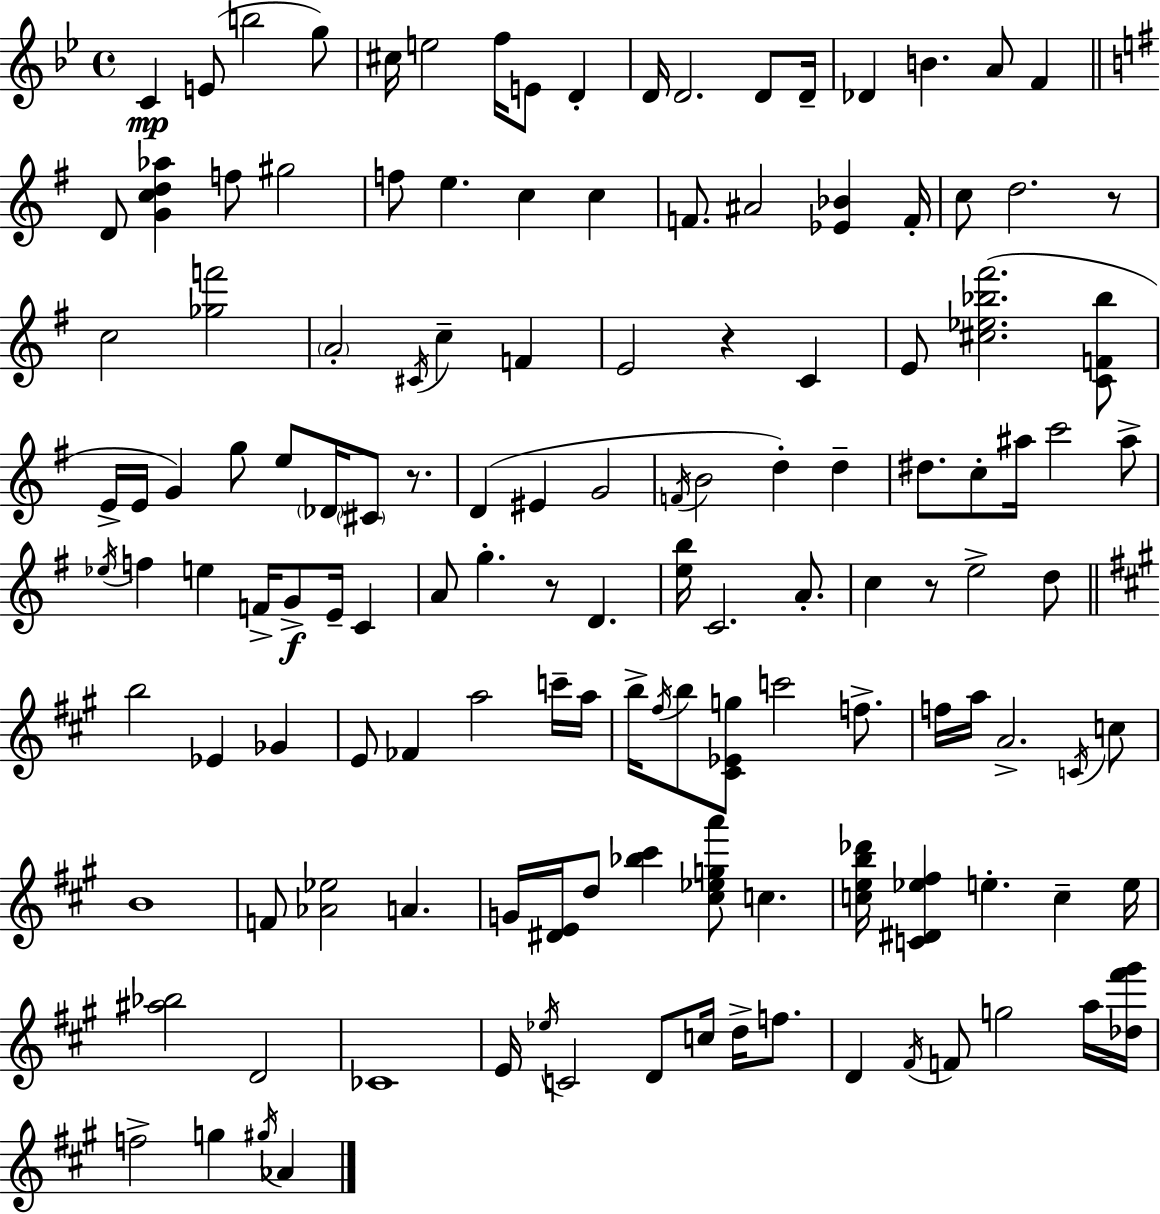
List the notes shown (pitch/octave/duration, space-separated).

C4/q E4/e B5/h G5/e C#5/s E5/h F5/s E4/e D4/q D4/s D4/h. D4/e D4/s Db4/q B4/q. A4/e F4/q D4/e [G4,C5,D5,Ab5]/q F5/e G#5/h F5/e E5/q. C5/q C5/q F4/e. A#4/h [Eb4,Bb4]/q F4/s C5/e D5/h. R/e C5/h [Gb5,F6]/h A4/h {C#4/s} C5/q F4/q E4/h R/q C4/q E4/e [C#5,Eb5,Bb5,F#6]/h. [C4,F4,Bb5]/e E4/s E4/s G4/q G5/e E5/e Db4/s C#4/e R/e. D4/q E#4/q G4/h {F4/s} B4/h D5/q D5/q D#5/e. C5/e A#5/s C6/h A#5/e {Eb5/s} F5/q E5/q F4/s G4/e E4/s C4/q A4/e G5/q. R/e D4/q. [E5,B5]/s C4/h. A4/e. C5/q R/e E5/h D5/e B5/h Eb4/q Gb4/q E4/e Fb4/q A5/h C6/s A5/s B5/s {F#5/s} B5/e [C#4,Eb4,G5]/e C6/h F5/e. F5/s A5/s A4/h. {C4/s} C5/e B4/w F4/e [Ab4,Eb5]/h A4/q. G4/s [D#4,E4]/s D5/e [Bb5,C#6]/q [C#5,Eb5,G5,A6]/e C5/q. [C5,E5,B5,Db6]/s [C4,D#4,Eb5,F#5]/q E5/q. C5/q E5/s [A#5,Bb5]/h D4/h Cb4/w E4/s {Eb5/s} C4/h D4/e C5/s D5/s F5/e. D4/q {F#4/s} F4/e G5/h A5/s [Db5,F#6,G#6]/s F5/h G5/q {G#5/s} Ab4/q